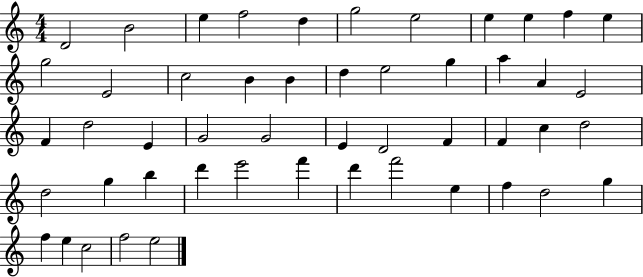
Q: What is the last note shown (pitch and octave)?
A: E5